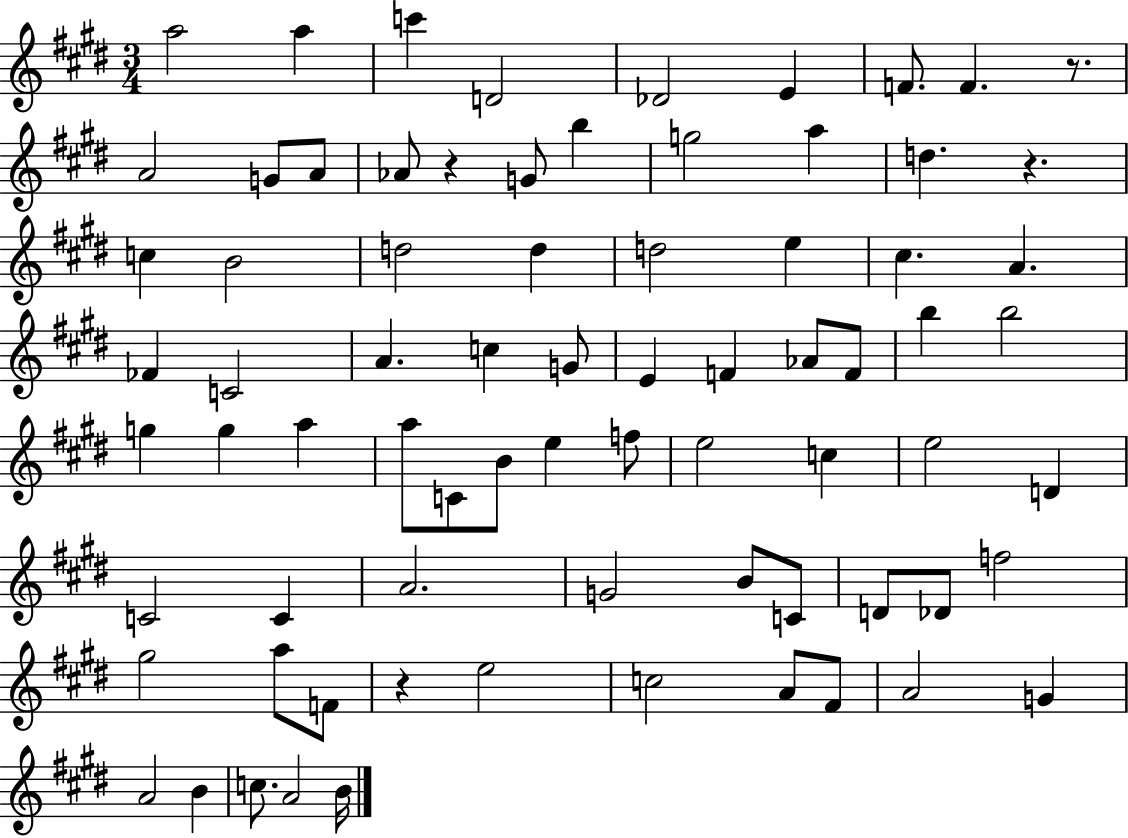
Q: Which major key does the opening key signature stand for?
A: E major